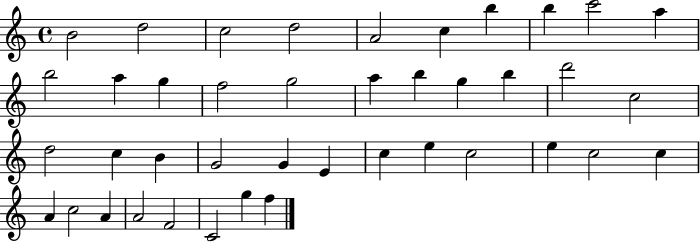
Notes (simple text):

B4/h D5/h C5/h D5/h A4/h C5/q B5/q B5/q C6/h A5/q B5/h A5/q G5/q F5/h G5/h A5/q B5/q G5/q B5/q D6/h C5/h D5/h C5/q B4/q G4/h G4/q E4/q C5/q E5/q C5/h E5/q C5/h C5/q A4/q C5/h A4/q A4/h F4/h C4/h G5/q F5/q